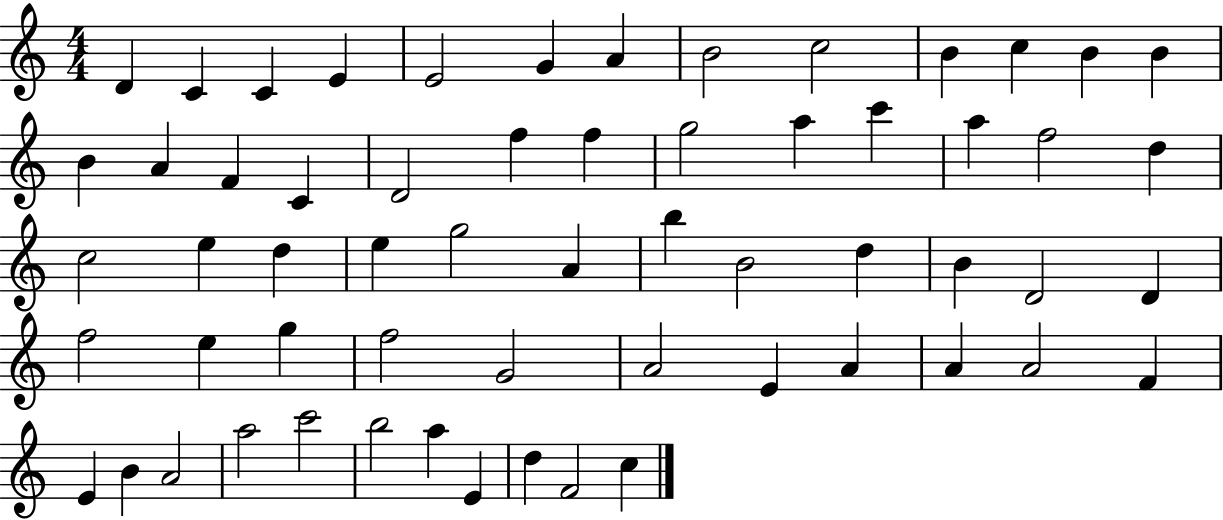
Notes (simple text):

D4/q C4/q C4/q E4/q E4/h G4/q A4/q B4/h C5/h B4/q C5/q B4/q B4/q B4/q A4/q F4/q C4/q D4/h F5/q F5/q G5/h A5/q C6/q A5/q F5/h D5/q C5/h E5/q D5/q E5/q G5/h A4/q B5/q B4/h D5/q B4/q D4/h D4/q F5/h E5/q G5/q F5/h G4/h A4/h E4/q A4/q A4/q A4/h F4/q E4/q B4/q A4/h A5/h C6/h B5/h A5/q E4/q D5/q F4/h C5/q